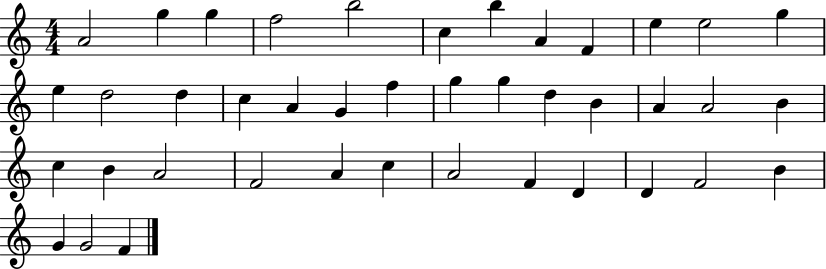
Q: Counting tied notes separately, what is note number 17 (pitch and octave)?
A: A4